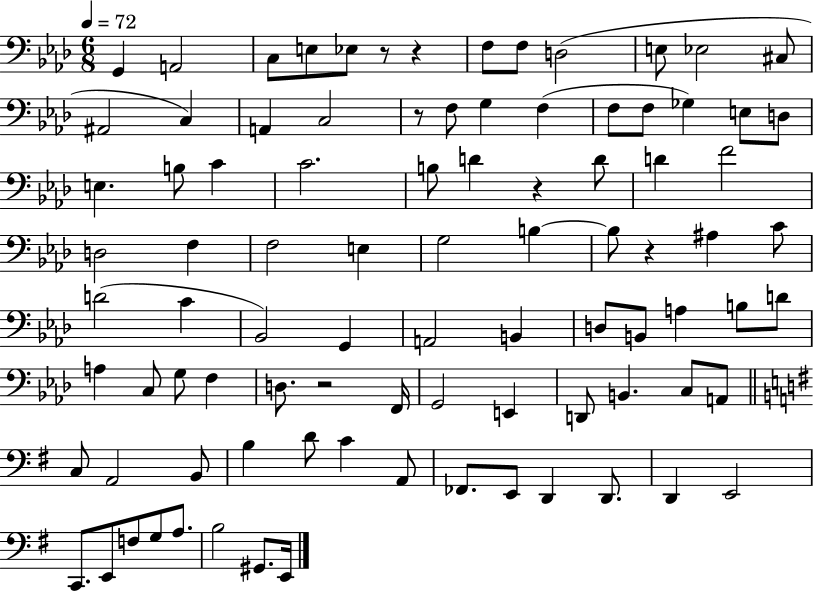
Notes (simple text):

G2/q A2/h C3/e E3/e Eb3/e R/e R/q F3/e F3/e D3/h E3/e Eb3/h C#3/e A#2/h C3/q A2/q C3/h R/e F3/e G3/q F3/q F3/e F3/e Gb3/q E3/e D3/e E3/q. B3/e C4/q C4/h. B3/e D4/q R/q D4/e D4/q F4/h D3/h F3/q F3/h E3/q G3/h B3/q B3/e R/q A#3/q C4/e D4/h C4/q Bb2/h G2/q A2/h B2/q D3/e B2/e A3/q B3/e D4/e A3/q C3/e G3/e F3/q D3/e. R/h F2/s G2/h E2/q D2/e B2/q. C3/e A2/e C3/e A2/h B2/e B3/q D4/e C4/q A2/e Fb2/e. E2/e D2/q D2/e. D2/q E2/h C2/e. E2/e F3/e G3/e A3/e. B3/h G#2/e. E2/s